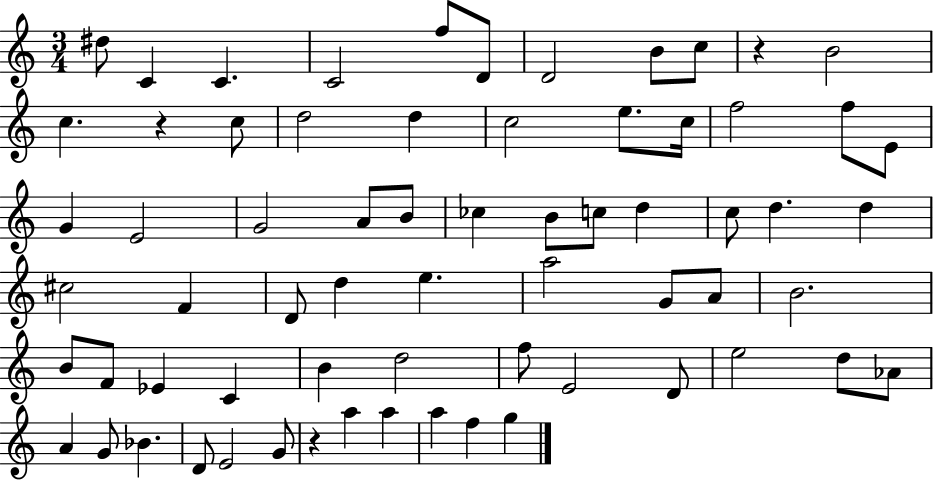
{
  \clef treble
  \numericTimeSignature
  \time 3/4
  \key c \major
  dis''8 c'4 c'4. | c'2 f''8 d'8 | d'2 b'8 c''8 | r4 b'2 | \break c''4. r4 c''8 | d''2 d''4 | c''2 e''8. c''16 | f''2 f''8 e'8 | \break g'4 e'2 | g'2 a'8 b'8 | ces''4 b'8 c''8 d''4 | c''8 d''4. d''4 | \break cis''2 f'4 | d'8 d''4 e''4. | a''2 g'8 a'8 | b'2. | \break b'8 f'8 ees'4 c'4 | b'4 d''2 | f''8 e'2 d'8 | e''2 d''8 aes'8 | \break a'4 g'8 bes'4. | d'8 e'2 g'8 | r4 a''4 a''4 | a''4 f''4 g''4 | \break \bar "|."
}